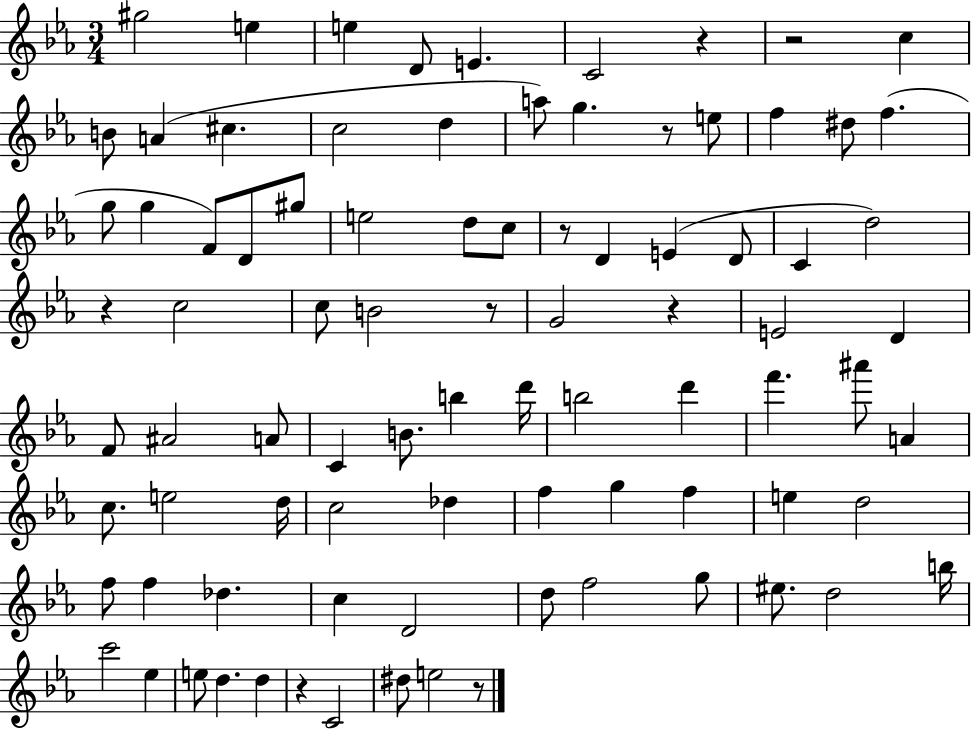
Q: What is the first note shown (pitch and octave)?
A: G#5